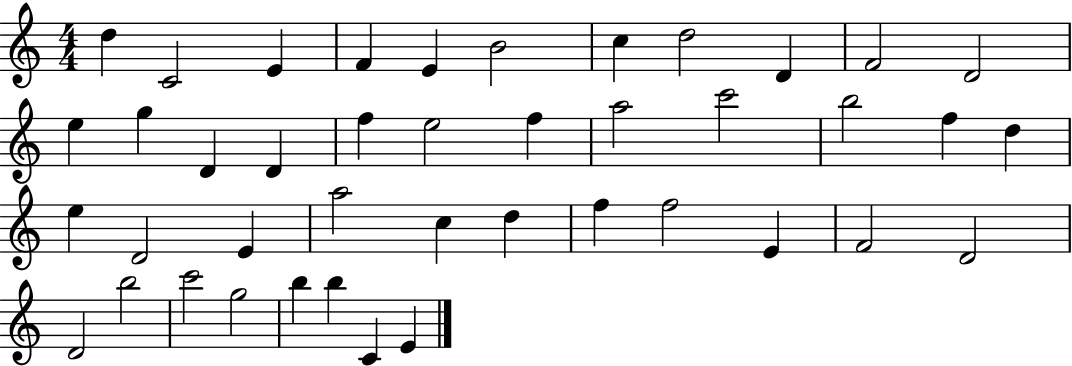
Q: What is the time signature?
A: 4/4